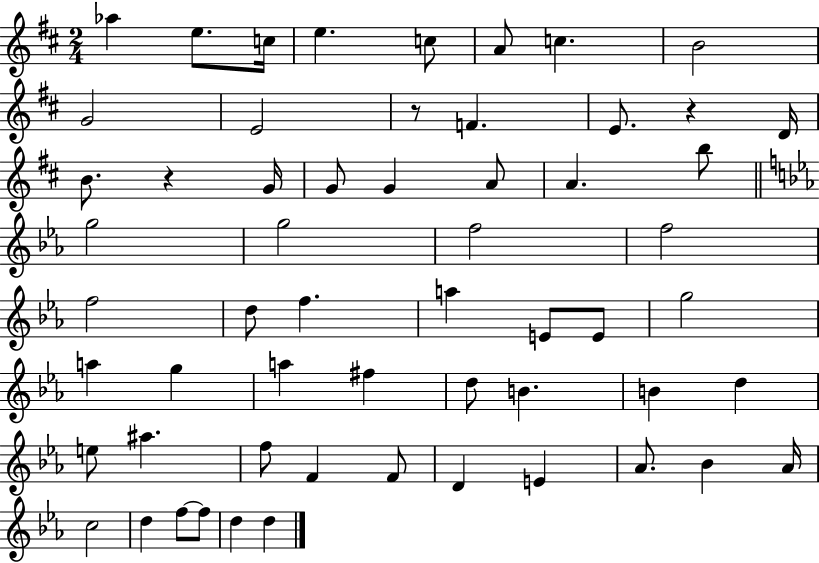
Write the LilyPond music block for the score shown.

{
  \clef treble
  \numericTimeSignature
  \time 2/4
  \key d \major
  aes''4 e''8. c''16 | e''4. c''8 | a'8 c''4. | b'2 | \break g'2 | e'2 | r8 f'4. | e'8. r4 d'16 | \break b'8. r4 g'16 | g'8 g'4 a'8 | a'4. b''8 | \bar "||" \break \key ees \major g''2 | g''2 | f''2 | f''2 | \break f''2 | d''8 f''4. | a''4 e'8 e'8 | g''2 | \break a''4 g''4 | a''4 fis''4 | d''8 b'4. | b'4 d''4 | \break e''8 ais''4. | f''8 f'4 f'8 | d'4 e'4 | aes'8. bes'4 aes'16 | \break c''2 | d''4 f''8~ f''8 | d''4 d''4 | \bar "|."
}